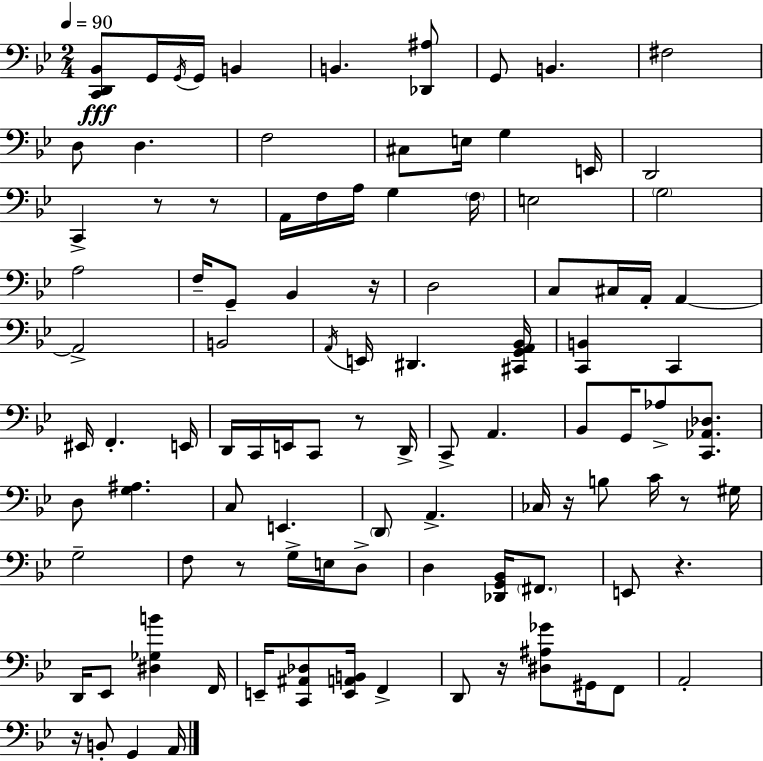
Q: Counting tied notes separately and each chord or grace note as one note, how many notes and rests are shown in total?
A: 102